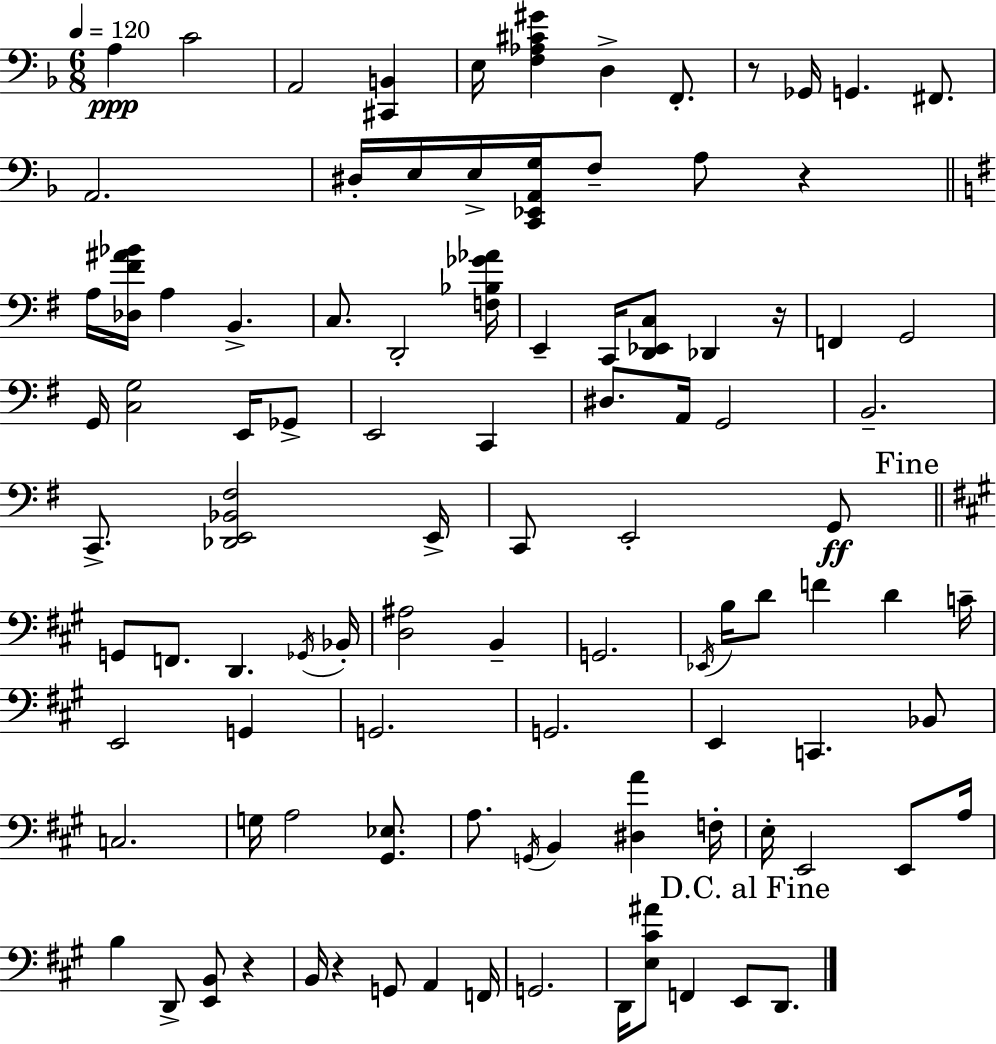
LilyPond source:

{
  \clef bass
  \numericTimeSignature
  \time 6/8
  \key d \minor
  \tempo 4 = 120
  a4\ppp c'2 | a,2 <cis, b,>4 | e16 <f aes cis' gis'>4 d4-> f,8.-. | r8 ges,16 g,4. fis,8. | \break a,2. | dis16-. e16 e16-> <c, ees, a, g>16 f8-- a8 r4 | \bar "||" \break \key g \major a16 <des fis' ais' bes'>16 a4 b,4.-> | c8. d,2-. <f bes ges' aes'>16 | e,4-- c,16 <d, ees, c>8 des,4 r16 | f,4 g,2 | \break g,16 <c g>2 e,16 ges,8-> | e,2 c,4 | dis8. a,16 g,2 | b,2.-- | \break c,8.-> <des, e, bes, fis>2 e,16-> | c,8 e,2-. g,8\ff | \once \override Score.RehearsalMark.break-visibility = #begin-of-line-invisible \once \override Score.RehearsalMark.self-alignment-X = #RIGHT \mark "Fine" \bar "||" \break \key a \major g,8 f,8. d,4. \acciaccatura { ges,16 } bes,16-. | <d ais>2 b,4-- | g,2. | \acciaccatura { ees,16 } b16 d'8 f'4 d'4 c'16-- | \break e,2 g,4 | g,2. | g,2. | e,4 c,4. bes,8 | \break c2. | g16 a2 <gis, ees>8. | a8. \acciaccatura { g,16 } b,4 <dis a'>4 f16-. | e16-. e,2 e,8 a16 | \break b4 d,8-> <e, b,>8 r4 | b,16 r4 g,8 a,4 f,16 | g,2. | d,16 <e cis' ais'>8 f,4 e,8 d,8. | \break \once \override Score.RehearsalMark.break-visibility = #begin-of-line-invisible \once \override Score.RehearsalMark.self-alignment-X = #RIGHT \mark "D.C. al Fine" \bar "|."
}